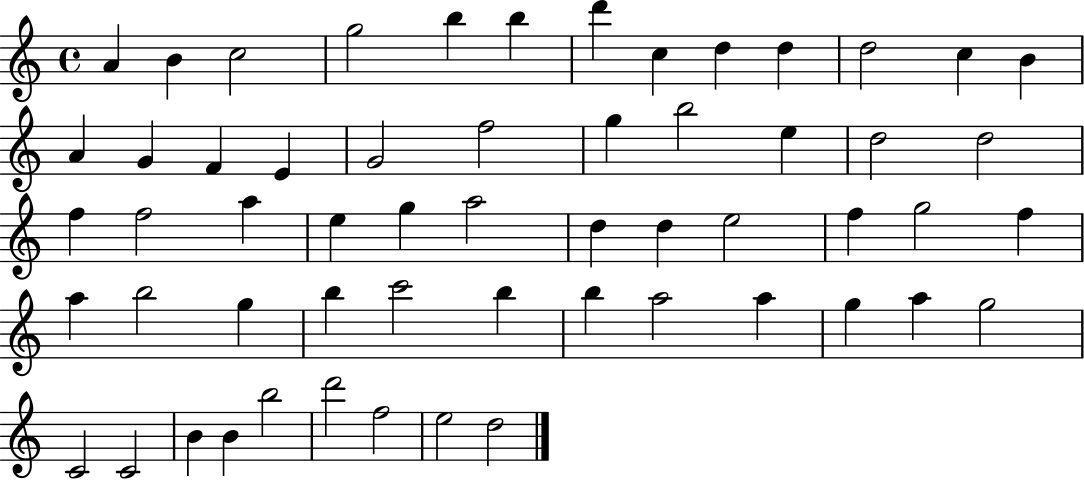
{
  \clef treble
  \time 4/4
  \defaultTimeSignature
  \key c \major
  a'4 b'4 c''2 | g''2 b''4 b''4 | d'''4 c''4 d''4 d''4 | d''2 c''4 b'4 | \break a'4 g'4 f'4 e'4 | g'2 f''2 | g''4 b''2 e''4 | d''2 d''2 | \break f''4 f''2 a''4 | e''4 g''4 a''2 | d''4 d''4 e''2 | f''4 g''2 f''4 | \break a''4 b''2 g''4 | b''4 c'''2 b''4 | b''4 a''2 a''4 | g''4 a''4 g''2 | \break c'2 c'2 | b'4 b'4 b''2 | d'''2 f''2 | e''2 d''2 | \break \bar "|."
}